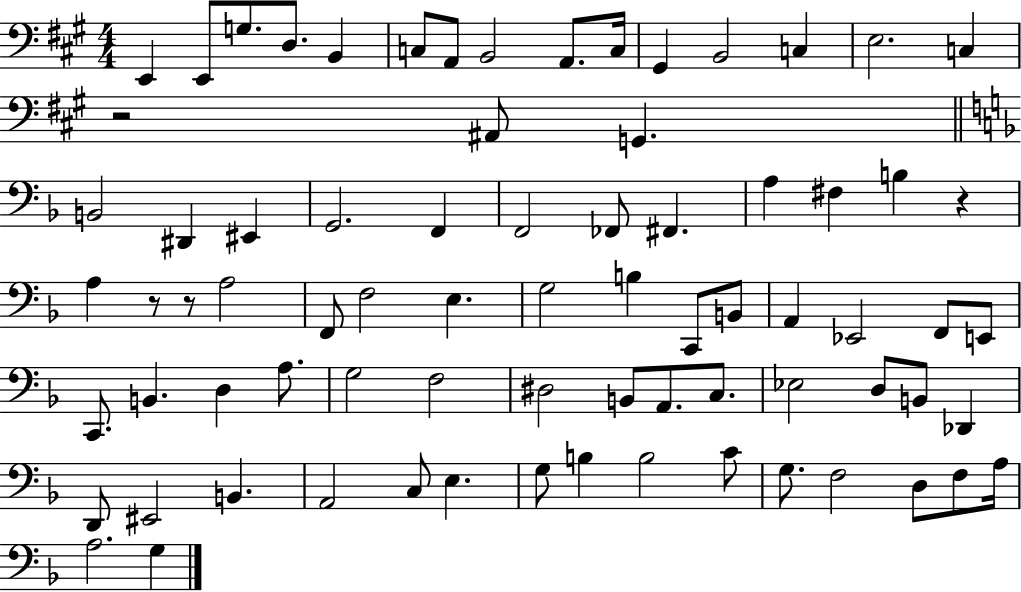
{
  \clef bass
  \numericTimeSignature
  \time 4/4
  \key a \major
  e,4 e,8 g8. d8. b,4 | c8 a,8 b,2 a,8. c16 | gis,4 b,2 c4 | e2. c4 | \break r2 ais,8 g,4. | \bar "||" \break \key f \major b,2 dis,4 eis,4 | g,2. f,4 | f,2 fes,8 fis,4. | a4 fis4 b4 r4 | \break a4 r8 r8 a2 | f,8 f2 e4. | g2 b4 c,8 b,8 | a,4 ees,2 f,8 e,8 | \break c,8. b,4. d4 a8. | g2 f2 | dis2 b,8 a,8. c8. | ees2 d8 b,8 des,4 | \break d,8 eis,2 b,4. | a,2 c8 e4. | g8 b4 b2 c'8 | g8. f2 d8 f8 a16 | \break a2. g4 | \bar "|."
}